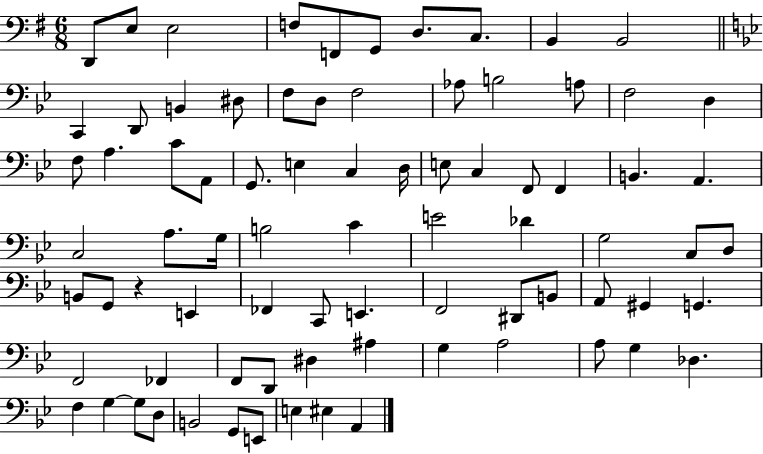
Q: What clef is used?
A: bass